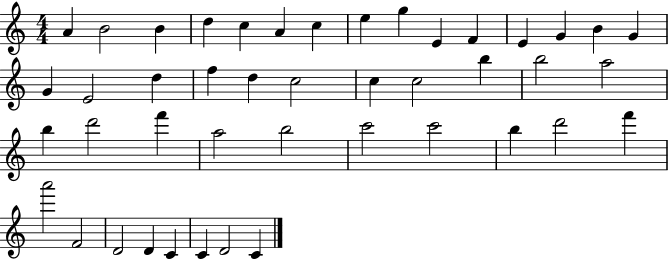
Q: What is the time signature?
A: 4/4